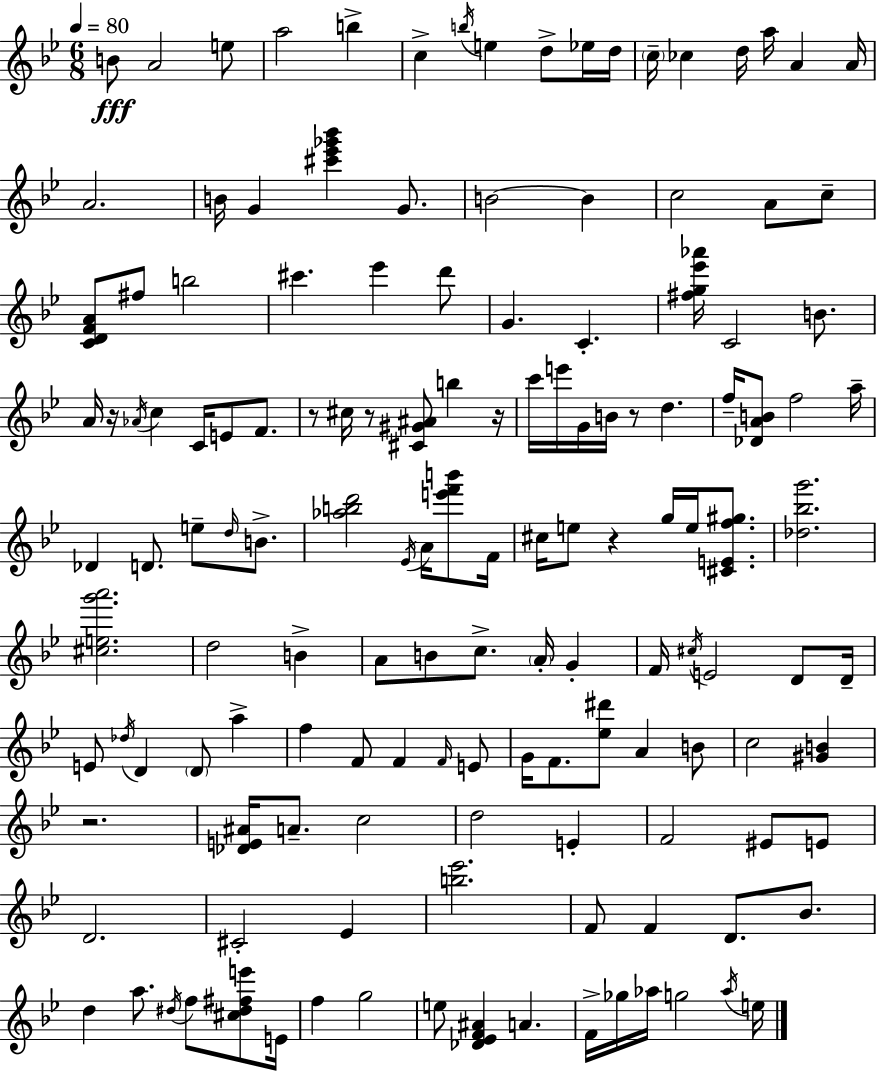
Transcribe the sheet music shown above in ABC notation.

X:1
T:
M:6/8
L:1/8
Q:1/4=80
K:Bb
!fff!=B A4 =e | a4 !accent!=b2 | !accent!c2 {/=b/2} =e2 !accent!d _e/2 d/2 | !tenuto!c/2 _c2 d/2 a/2 A2 A/2 |
A6 | =B/2 G2 [^c'e'_g'_b']2 =G3/2 | =B4- =B2 | c4 A !tenuto!c |
[CDFA] ^f =b4 | ^c'3 e'2 d' | G3 .C3 | [^fge'_a']/2 C4 =B3/2 |
A/2 z/2 {/_A/2} c2 C/2 =E F3/2 | z ^c/2 z [^C^G^A] =b2 z/2 | c'/2 =e'/2 G/2 =B/2 z d3 | !tenuto!f/2 [_DA=B] f4 !tenuto!a/2 |
_D2 =D3/2 !tenuto!=e {=d/2} !accent!=B3/2 | [_a=bd']4 {/E/2} =A/2 [=e'f'=b'] F/2 | ^c/2 =e z2 g/2 =e/2 [^C=Ef^g]3/2 | [_dbg']6 |
[^c=eg'a']6 | d4 !accent!=B2 | A =B !accent!c3/2 .A/2 .G2 | F/2 {/^c/2} =E4 D !tenuto!D/2 |
=E {/_d/2} =D2 =D !accent!a2 | f2 F F2 {F/2} =E | G/2 F3/2 [e^d'] A2 =B | c4 [^G=B]2 |
z6 | [_D=E^A]/2 !tenuto!=A3/2 c4 | d4 .=E2 | F4 ^E =E |
D6 | .^C4 E2 | [=be']6 | F F2 D3/2 B3/2 |
d2 a3/2 {/^d/2} f [^c^d^f=e'] =E/2 | f2 g4 | =e [_D_EF^A]2 =A3 | !accent!F/2 _g/2 _a/2 =g4 {/_a/2} =e/2 |]